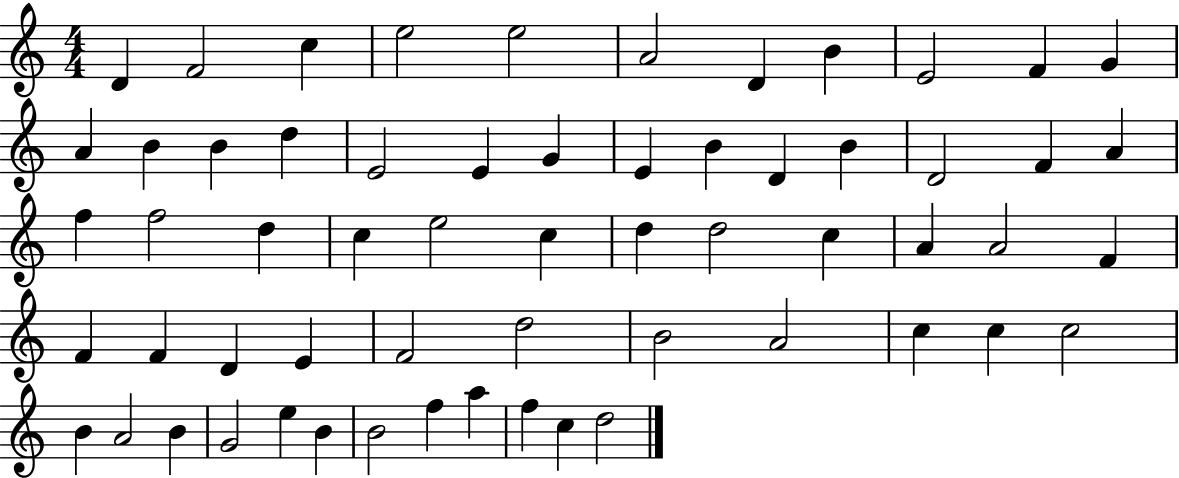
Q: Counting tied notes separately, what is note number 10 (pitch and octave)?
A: F4